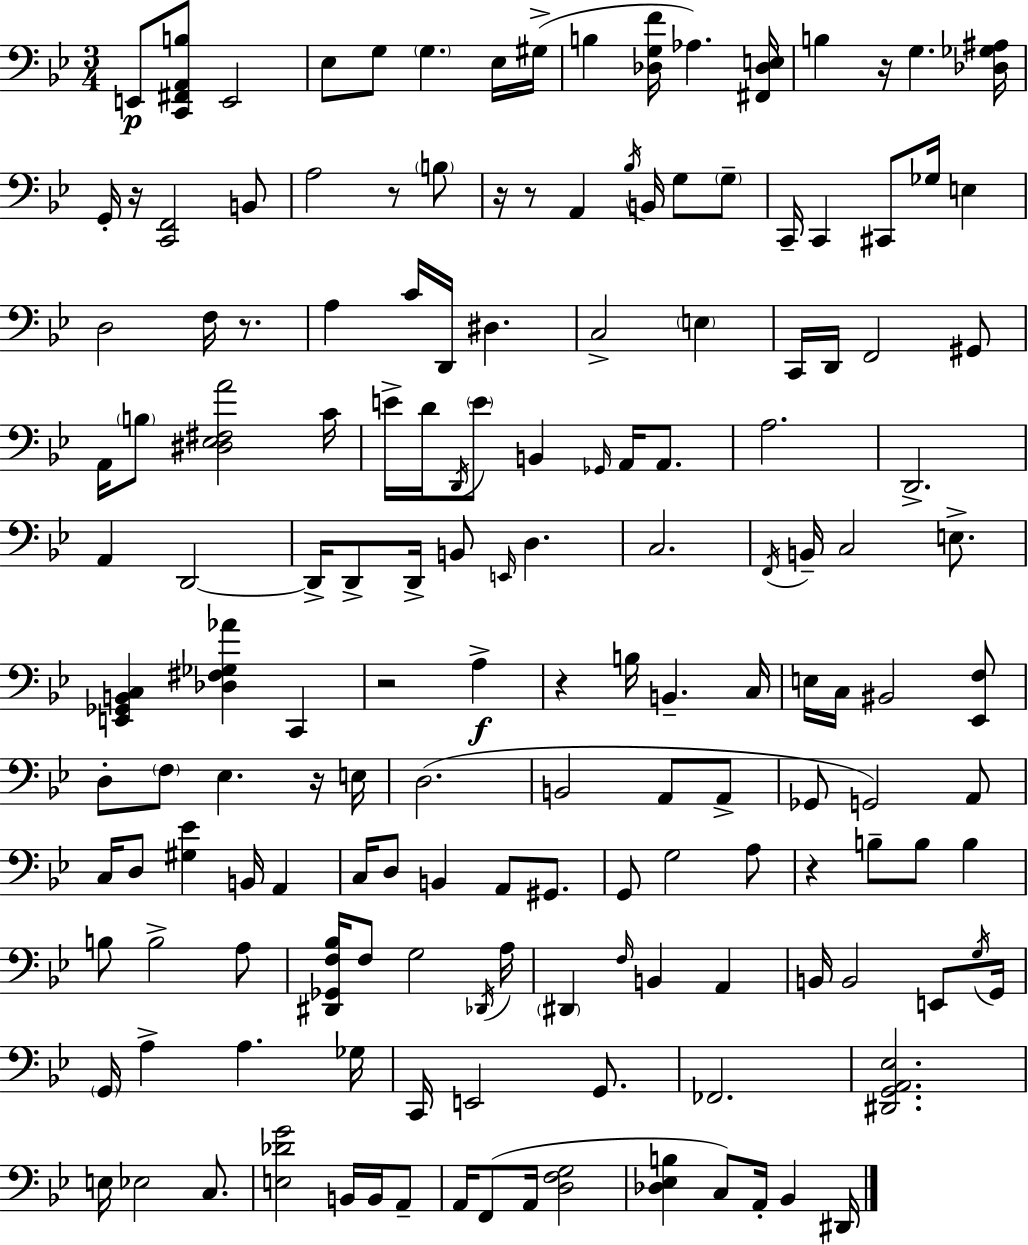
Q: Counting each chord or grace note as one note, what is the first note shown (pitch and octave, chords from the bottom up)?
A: E2